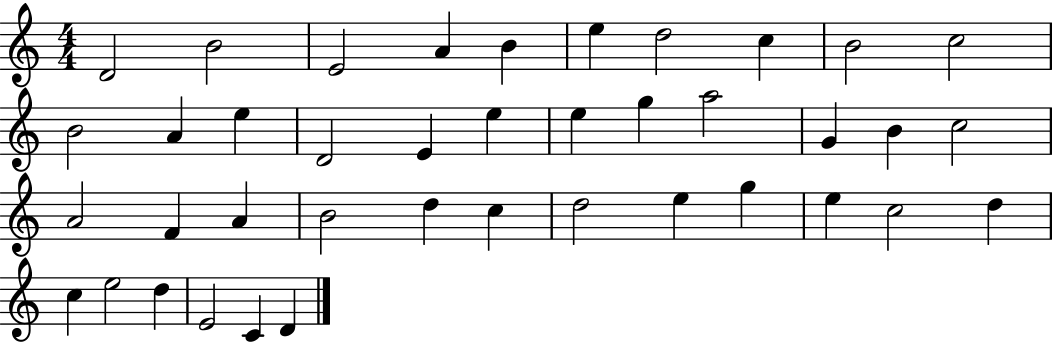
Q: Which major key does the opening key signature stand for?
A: C major